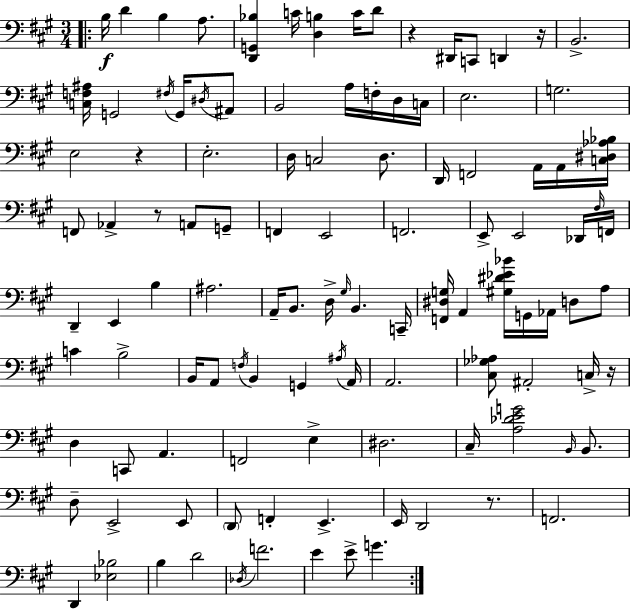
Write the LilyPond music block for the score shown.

{
  \clef bass
  \numericTimeSignature
  \time 3/4
  \key a \major
  \repeat volta 2 { \bar ".|:" b16\f d'4 b4 a8. | <d, g, bes>4 c'16 <d b>4 c'16 d'8 | r4 dis,16 c,8 d,4 r16 | b,2.-> | \break <c f ais>16 g,2 \acciaccatura { fis16 } g,16 \acciaccatura { dis16 } ais,8 | b,2 a16 f16-. d16 c16 | e2. | g2. | \break e2 r4 | e2.-. | d16 c2 d8. | d,16 f,2 a,16 a,16 <c dis aes bes>16 | \break f,8 aes,4-> r8 a,8 g,8-- | f,4 e,2 | f,2. | e,8-> e,2 des,16 \grace { fis16 } f,16 | \break d,4-- e,4 b4 | ais2. | a,16-- b,8. d16-> \grace { gis16 } b,4. c,16-- | <f, dis g>16 a,4 <gis dis' ees' bes'>16 g,16 aes,16 d8 a8 | \break c'4 b2-> | b,16 a,8 \acciaccatura { f16 } b,4 g,4 \acciaccatura { ais16 } a,16 | a,2. | <cis ges aes>8 ais,2-. c16-> r16 | \break d4 c,8 a,4. | f,2 e4-> | dis2. | cis16-- <a des' e' g'>2 \grace { b,16 } b,8. | \break d8-- e,2-> e,8 | \parenthesize d,8 f,4-. e,4.-> | e,16 d,2 r8. | f,2. | \break d,4 <ees bes>2 | b4 d'2 | \acciaccatura { des16 } f'2. | e'4 e'8-> g'4. | \break }
}